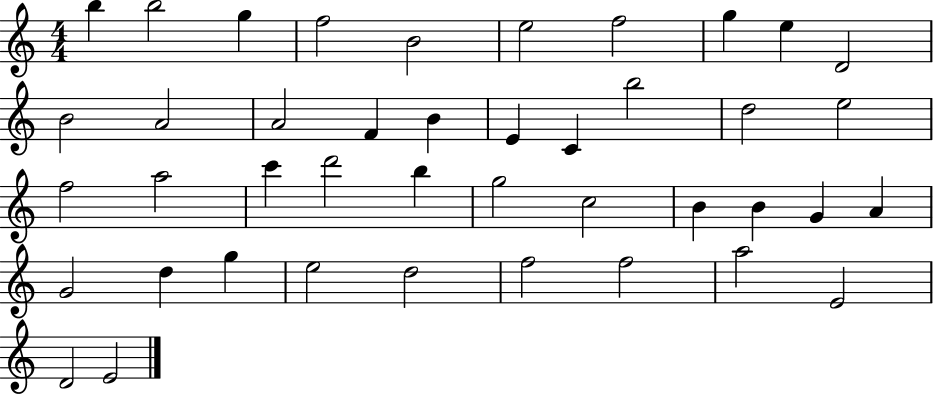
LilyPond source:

{
  \clef treble
  \numericTimeSignature
  \time 4/4
  \key c \major
  b''4 b''2 g''4 | f''2 b'2 | e''2 f''2 | g''4 e''4 d'2 | \break b'2 a'2 | a'2 f'4 b'4 | e'4 c'4 b''2 | d''2 e''2 | \break f''2 a''2 | c'''4 d'''2 b''4 | g''2 c''2 | b'4 b'4 g'4 a'4 | \break g'2 d''4 g''4 | e''2 d''2 | f''2 f''2 | a''2 e'2 | \break d'2 e'2 | \bar "|."
}